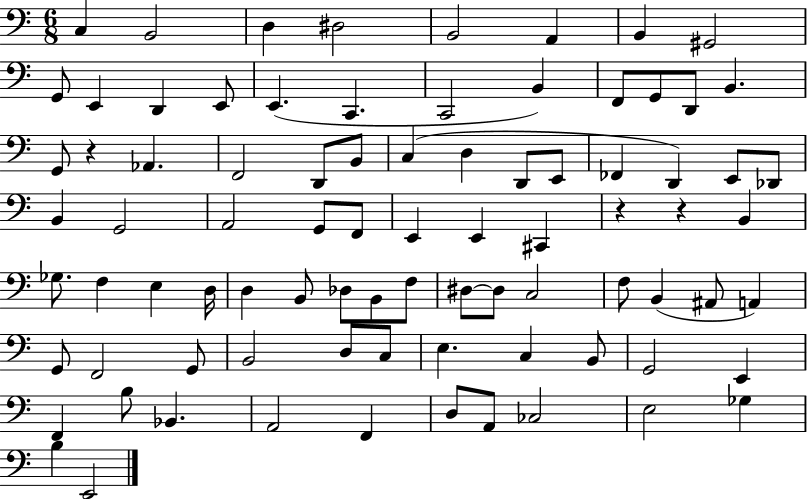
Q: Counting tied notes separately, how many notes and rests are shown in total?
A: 84